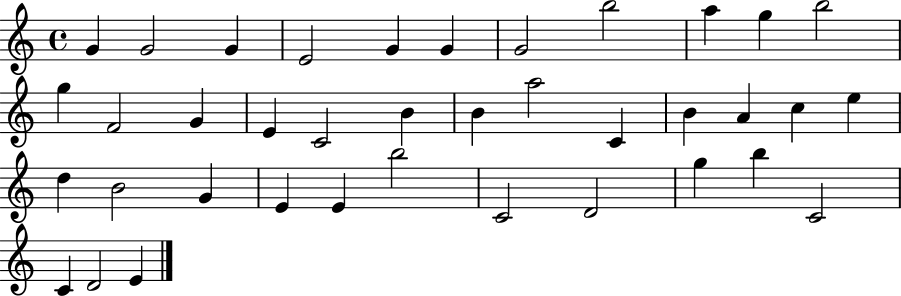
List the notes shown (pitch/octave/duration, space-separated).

G4/q G4/h G4/q E4/h G4/q G4/q G4/h B5/h A5/q G5/q B5/h G5/q F4/h G4/q E4/q C4/h B4/q B4/q A5/h C4/q B4/q A4/q C5/q E5/q D5/q B4/h G4/q E4/q E4/q B5/h C4/h D4/h G5/q B5/q C4/h C4/q D4/h E4/q